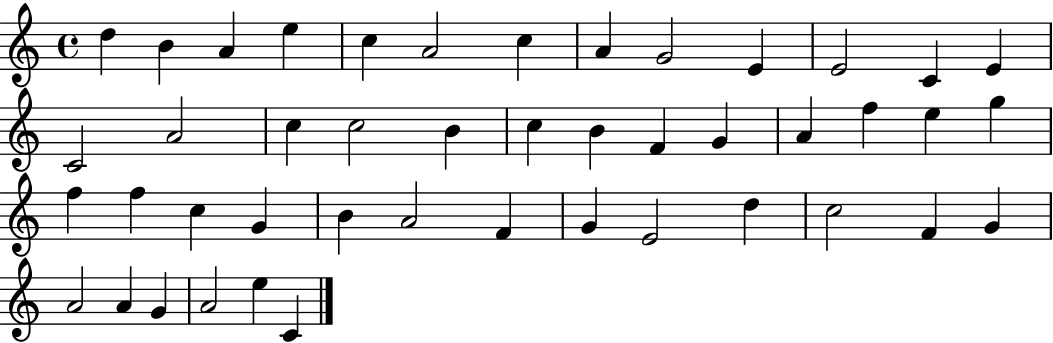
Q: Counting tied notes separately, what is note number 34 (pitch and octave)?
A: G4